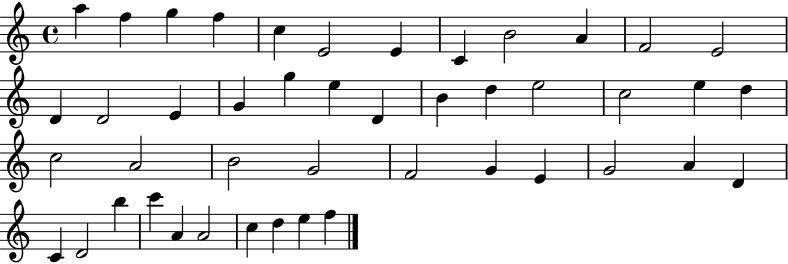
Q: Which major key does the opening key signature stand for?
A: C major